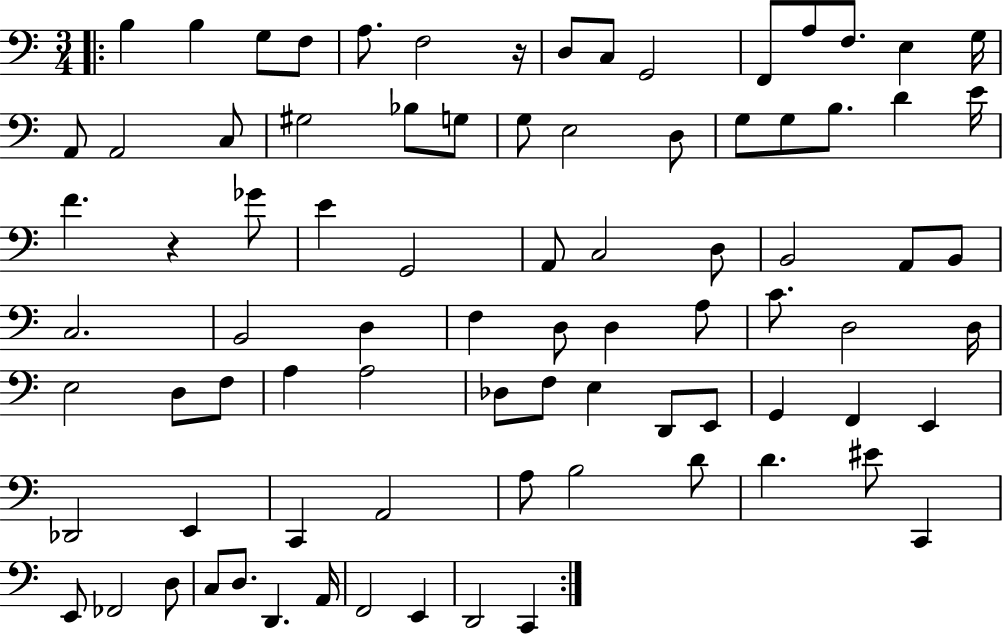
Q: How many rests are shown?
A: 2